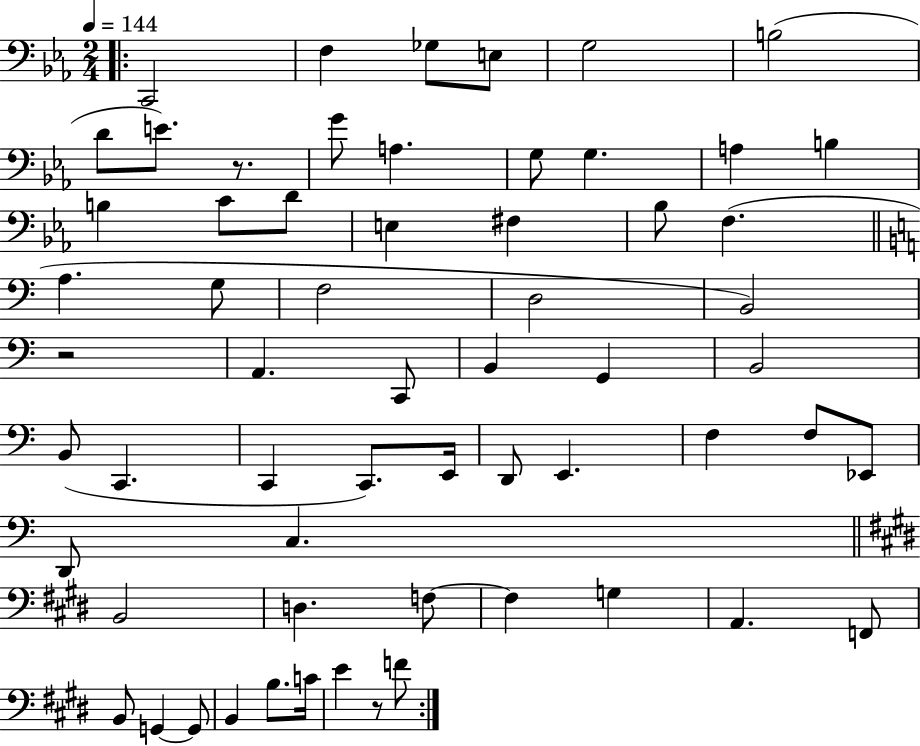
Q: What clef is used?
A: bass